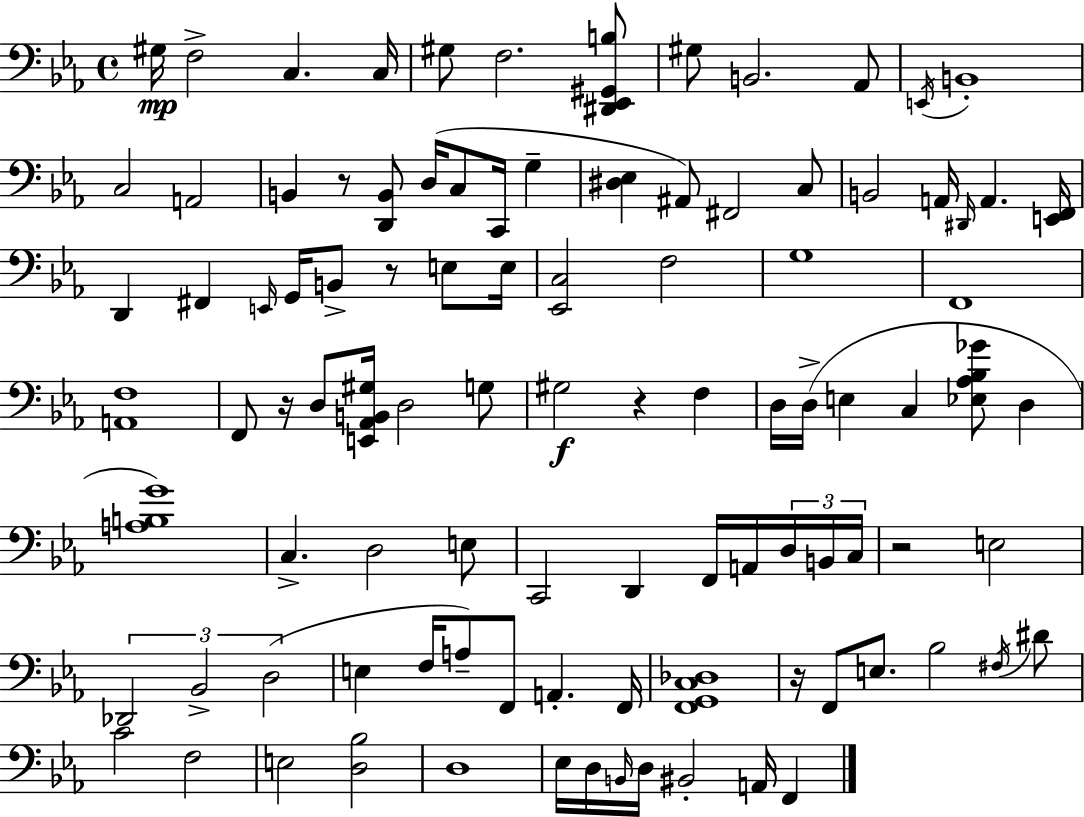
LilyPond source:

{
  \clef bass
  \time 4/4
  \defaultTimeSignature
  \key c \minor
  gis16\mp f2-> c4. c16 | gis8 f2. <dis, ees, gis, b>8 | gis8 b,2. aes,8 | \acciaccatura { e,16 } b,1-. | \break c2 a,2 | b,4 r8 <d, b,>8 d16( c8 c,16 g4-- | <dis ees>4 ais,8) fis,2 c8 | b,2 a,16 \grace { dis,16 } a,4. <e, f,>16 | \break d,4 fis,4 \grace { e,16 } g,16 b,8-> r8 e8 e16 | <ees, c>2 f2 | g1 | f,1 | \break <a, f>1 | f,8 r16 d8 <e, aes, b, gis>16 d2 g8 | gis2\f r4 f4 | d16 d16->( e4 c4 <ees aes bes ges'>8 d4 | \break <a b g'>1) | c4.-> d2 e8 | c,2 d,4 f,16 a,16 \tuplet 3/2 { d16 b,16 c16 } | r2 e2 | \break \tuplet 3/2 { des,2 bes,2-> d2( } | e4 f16 a8--) f,8 a,4.-. f,16 | <f, g, c des>1 | r16 f,8 e8. bes2 \acciaccatura { fis16 } dis'8 | \break c'2 f2 | e2 <d bes>2 | d1 | ees16 d16 \grace { b,16 } d16 bis,2-. a,16 f,4 | \break \bar "|."
}